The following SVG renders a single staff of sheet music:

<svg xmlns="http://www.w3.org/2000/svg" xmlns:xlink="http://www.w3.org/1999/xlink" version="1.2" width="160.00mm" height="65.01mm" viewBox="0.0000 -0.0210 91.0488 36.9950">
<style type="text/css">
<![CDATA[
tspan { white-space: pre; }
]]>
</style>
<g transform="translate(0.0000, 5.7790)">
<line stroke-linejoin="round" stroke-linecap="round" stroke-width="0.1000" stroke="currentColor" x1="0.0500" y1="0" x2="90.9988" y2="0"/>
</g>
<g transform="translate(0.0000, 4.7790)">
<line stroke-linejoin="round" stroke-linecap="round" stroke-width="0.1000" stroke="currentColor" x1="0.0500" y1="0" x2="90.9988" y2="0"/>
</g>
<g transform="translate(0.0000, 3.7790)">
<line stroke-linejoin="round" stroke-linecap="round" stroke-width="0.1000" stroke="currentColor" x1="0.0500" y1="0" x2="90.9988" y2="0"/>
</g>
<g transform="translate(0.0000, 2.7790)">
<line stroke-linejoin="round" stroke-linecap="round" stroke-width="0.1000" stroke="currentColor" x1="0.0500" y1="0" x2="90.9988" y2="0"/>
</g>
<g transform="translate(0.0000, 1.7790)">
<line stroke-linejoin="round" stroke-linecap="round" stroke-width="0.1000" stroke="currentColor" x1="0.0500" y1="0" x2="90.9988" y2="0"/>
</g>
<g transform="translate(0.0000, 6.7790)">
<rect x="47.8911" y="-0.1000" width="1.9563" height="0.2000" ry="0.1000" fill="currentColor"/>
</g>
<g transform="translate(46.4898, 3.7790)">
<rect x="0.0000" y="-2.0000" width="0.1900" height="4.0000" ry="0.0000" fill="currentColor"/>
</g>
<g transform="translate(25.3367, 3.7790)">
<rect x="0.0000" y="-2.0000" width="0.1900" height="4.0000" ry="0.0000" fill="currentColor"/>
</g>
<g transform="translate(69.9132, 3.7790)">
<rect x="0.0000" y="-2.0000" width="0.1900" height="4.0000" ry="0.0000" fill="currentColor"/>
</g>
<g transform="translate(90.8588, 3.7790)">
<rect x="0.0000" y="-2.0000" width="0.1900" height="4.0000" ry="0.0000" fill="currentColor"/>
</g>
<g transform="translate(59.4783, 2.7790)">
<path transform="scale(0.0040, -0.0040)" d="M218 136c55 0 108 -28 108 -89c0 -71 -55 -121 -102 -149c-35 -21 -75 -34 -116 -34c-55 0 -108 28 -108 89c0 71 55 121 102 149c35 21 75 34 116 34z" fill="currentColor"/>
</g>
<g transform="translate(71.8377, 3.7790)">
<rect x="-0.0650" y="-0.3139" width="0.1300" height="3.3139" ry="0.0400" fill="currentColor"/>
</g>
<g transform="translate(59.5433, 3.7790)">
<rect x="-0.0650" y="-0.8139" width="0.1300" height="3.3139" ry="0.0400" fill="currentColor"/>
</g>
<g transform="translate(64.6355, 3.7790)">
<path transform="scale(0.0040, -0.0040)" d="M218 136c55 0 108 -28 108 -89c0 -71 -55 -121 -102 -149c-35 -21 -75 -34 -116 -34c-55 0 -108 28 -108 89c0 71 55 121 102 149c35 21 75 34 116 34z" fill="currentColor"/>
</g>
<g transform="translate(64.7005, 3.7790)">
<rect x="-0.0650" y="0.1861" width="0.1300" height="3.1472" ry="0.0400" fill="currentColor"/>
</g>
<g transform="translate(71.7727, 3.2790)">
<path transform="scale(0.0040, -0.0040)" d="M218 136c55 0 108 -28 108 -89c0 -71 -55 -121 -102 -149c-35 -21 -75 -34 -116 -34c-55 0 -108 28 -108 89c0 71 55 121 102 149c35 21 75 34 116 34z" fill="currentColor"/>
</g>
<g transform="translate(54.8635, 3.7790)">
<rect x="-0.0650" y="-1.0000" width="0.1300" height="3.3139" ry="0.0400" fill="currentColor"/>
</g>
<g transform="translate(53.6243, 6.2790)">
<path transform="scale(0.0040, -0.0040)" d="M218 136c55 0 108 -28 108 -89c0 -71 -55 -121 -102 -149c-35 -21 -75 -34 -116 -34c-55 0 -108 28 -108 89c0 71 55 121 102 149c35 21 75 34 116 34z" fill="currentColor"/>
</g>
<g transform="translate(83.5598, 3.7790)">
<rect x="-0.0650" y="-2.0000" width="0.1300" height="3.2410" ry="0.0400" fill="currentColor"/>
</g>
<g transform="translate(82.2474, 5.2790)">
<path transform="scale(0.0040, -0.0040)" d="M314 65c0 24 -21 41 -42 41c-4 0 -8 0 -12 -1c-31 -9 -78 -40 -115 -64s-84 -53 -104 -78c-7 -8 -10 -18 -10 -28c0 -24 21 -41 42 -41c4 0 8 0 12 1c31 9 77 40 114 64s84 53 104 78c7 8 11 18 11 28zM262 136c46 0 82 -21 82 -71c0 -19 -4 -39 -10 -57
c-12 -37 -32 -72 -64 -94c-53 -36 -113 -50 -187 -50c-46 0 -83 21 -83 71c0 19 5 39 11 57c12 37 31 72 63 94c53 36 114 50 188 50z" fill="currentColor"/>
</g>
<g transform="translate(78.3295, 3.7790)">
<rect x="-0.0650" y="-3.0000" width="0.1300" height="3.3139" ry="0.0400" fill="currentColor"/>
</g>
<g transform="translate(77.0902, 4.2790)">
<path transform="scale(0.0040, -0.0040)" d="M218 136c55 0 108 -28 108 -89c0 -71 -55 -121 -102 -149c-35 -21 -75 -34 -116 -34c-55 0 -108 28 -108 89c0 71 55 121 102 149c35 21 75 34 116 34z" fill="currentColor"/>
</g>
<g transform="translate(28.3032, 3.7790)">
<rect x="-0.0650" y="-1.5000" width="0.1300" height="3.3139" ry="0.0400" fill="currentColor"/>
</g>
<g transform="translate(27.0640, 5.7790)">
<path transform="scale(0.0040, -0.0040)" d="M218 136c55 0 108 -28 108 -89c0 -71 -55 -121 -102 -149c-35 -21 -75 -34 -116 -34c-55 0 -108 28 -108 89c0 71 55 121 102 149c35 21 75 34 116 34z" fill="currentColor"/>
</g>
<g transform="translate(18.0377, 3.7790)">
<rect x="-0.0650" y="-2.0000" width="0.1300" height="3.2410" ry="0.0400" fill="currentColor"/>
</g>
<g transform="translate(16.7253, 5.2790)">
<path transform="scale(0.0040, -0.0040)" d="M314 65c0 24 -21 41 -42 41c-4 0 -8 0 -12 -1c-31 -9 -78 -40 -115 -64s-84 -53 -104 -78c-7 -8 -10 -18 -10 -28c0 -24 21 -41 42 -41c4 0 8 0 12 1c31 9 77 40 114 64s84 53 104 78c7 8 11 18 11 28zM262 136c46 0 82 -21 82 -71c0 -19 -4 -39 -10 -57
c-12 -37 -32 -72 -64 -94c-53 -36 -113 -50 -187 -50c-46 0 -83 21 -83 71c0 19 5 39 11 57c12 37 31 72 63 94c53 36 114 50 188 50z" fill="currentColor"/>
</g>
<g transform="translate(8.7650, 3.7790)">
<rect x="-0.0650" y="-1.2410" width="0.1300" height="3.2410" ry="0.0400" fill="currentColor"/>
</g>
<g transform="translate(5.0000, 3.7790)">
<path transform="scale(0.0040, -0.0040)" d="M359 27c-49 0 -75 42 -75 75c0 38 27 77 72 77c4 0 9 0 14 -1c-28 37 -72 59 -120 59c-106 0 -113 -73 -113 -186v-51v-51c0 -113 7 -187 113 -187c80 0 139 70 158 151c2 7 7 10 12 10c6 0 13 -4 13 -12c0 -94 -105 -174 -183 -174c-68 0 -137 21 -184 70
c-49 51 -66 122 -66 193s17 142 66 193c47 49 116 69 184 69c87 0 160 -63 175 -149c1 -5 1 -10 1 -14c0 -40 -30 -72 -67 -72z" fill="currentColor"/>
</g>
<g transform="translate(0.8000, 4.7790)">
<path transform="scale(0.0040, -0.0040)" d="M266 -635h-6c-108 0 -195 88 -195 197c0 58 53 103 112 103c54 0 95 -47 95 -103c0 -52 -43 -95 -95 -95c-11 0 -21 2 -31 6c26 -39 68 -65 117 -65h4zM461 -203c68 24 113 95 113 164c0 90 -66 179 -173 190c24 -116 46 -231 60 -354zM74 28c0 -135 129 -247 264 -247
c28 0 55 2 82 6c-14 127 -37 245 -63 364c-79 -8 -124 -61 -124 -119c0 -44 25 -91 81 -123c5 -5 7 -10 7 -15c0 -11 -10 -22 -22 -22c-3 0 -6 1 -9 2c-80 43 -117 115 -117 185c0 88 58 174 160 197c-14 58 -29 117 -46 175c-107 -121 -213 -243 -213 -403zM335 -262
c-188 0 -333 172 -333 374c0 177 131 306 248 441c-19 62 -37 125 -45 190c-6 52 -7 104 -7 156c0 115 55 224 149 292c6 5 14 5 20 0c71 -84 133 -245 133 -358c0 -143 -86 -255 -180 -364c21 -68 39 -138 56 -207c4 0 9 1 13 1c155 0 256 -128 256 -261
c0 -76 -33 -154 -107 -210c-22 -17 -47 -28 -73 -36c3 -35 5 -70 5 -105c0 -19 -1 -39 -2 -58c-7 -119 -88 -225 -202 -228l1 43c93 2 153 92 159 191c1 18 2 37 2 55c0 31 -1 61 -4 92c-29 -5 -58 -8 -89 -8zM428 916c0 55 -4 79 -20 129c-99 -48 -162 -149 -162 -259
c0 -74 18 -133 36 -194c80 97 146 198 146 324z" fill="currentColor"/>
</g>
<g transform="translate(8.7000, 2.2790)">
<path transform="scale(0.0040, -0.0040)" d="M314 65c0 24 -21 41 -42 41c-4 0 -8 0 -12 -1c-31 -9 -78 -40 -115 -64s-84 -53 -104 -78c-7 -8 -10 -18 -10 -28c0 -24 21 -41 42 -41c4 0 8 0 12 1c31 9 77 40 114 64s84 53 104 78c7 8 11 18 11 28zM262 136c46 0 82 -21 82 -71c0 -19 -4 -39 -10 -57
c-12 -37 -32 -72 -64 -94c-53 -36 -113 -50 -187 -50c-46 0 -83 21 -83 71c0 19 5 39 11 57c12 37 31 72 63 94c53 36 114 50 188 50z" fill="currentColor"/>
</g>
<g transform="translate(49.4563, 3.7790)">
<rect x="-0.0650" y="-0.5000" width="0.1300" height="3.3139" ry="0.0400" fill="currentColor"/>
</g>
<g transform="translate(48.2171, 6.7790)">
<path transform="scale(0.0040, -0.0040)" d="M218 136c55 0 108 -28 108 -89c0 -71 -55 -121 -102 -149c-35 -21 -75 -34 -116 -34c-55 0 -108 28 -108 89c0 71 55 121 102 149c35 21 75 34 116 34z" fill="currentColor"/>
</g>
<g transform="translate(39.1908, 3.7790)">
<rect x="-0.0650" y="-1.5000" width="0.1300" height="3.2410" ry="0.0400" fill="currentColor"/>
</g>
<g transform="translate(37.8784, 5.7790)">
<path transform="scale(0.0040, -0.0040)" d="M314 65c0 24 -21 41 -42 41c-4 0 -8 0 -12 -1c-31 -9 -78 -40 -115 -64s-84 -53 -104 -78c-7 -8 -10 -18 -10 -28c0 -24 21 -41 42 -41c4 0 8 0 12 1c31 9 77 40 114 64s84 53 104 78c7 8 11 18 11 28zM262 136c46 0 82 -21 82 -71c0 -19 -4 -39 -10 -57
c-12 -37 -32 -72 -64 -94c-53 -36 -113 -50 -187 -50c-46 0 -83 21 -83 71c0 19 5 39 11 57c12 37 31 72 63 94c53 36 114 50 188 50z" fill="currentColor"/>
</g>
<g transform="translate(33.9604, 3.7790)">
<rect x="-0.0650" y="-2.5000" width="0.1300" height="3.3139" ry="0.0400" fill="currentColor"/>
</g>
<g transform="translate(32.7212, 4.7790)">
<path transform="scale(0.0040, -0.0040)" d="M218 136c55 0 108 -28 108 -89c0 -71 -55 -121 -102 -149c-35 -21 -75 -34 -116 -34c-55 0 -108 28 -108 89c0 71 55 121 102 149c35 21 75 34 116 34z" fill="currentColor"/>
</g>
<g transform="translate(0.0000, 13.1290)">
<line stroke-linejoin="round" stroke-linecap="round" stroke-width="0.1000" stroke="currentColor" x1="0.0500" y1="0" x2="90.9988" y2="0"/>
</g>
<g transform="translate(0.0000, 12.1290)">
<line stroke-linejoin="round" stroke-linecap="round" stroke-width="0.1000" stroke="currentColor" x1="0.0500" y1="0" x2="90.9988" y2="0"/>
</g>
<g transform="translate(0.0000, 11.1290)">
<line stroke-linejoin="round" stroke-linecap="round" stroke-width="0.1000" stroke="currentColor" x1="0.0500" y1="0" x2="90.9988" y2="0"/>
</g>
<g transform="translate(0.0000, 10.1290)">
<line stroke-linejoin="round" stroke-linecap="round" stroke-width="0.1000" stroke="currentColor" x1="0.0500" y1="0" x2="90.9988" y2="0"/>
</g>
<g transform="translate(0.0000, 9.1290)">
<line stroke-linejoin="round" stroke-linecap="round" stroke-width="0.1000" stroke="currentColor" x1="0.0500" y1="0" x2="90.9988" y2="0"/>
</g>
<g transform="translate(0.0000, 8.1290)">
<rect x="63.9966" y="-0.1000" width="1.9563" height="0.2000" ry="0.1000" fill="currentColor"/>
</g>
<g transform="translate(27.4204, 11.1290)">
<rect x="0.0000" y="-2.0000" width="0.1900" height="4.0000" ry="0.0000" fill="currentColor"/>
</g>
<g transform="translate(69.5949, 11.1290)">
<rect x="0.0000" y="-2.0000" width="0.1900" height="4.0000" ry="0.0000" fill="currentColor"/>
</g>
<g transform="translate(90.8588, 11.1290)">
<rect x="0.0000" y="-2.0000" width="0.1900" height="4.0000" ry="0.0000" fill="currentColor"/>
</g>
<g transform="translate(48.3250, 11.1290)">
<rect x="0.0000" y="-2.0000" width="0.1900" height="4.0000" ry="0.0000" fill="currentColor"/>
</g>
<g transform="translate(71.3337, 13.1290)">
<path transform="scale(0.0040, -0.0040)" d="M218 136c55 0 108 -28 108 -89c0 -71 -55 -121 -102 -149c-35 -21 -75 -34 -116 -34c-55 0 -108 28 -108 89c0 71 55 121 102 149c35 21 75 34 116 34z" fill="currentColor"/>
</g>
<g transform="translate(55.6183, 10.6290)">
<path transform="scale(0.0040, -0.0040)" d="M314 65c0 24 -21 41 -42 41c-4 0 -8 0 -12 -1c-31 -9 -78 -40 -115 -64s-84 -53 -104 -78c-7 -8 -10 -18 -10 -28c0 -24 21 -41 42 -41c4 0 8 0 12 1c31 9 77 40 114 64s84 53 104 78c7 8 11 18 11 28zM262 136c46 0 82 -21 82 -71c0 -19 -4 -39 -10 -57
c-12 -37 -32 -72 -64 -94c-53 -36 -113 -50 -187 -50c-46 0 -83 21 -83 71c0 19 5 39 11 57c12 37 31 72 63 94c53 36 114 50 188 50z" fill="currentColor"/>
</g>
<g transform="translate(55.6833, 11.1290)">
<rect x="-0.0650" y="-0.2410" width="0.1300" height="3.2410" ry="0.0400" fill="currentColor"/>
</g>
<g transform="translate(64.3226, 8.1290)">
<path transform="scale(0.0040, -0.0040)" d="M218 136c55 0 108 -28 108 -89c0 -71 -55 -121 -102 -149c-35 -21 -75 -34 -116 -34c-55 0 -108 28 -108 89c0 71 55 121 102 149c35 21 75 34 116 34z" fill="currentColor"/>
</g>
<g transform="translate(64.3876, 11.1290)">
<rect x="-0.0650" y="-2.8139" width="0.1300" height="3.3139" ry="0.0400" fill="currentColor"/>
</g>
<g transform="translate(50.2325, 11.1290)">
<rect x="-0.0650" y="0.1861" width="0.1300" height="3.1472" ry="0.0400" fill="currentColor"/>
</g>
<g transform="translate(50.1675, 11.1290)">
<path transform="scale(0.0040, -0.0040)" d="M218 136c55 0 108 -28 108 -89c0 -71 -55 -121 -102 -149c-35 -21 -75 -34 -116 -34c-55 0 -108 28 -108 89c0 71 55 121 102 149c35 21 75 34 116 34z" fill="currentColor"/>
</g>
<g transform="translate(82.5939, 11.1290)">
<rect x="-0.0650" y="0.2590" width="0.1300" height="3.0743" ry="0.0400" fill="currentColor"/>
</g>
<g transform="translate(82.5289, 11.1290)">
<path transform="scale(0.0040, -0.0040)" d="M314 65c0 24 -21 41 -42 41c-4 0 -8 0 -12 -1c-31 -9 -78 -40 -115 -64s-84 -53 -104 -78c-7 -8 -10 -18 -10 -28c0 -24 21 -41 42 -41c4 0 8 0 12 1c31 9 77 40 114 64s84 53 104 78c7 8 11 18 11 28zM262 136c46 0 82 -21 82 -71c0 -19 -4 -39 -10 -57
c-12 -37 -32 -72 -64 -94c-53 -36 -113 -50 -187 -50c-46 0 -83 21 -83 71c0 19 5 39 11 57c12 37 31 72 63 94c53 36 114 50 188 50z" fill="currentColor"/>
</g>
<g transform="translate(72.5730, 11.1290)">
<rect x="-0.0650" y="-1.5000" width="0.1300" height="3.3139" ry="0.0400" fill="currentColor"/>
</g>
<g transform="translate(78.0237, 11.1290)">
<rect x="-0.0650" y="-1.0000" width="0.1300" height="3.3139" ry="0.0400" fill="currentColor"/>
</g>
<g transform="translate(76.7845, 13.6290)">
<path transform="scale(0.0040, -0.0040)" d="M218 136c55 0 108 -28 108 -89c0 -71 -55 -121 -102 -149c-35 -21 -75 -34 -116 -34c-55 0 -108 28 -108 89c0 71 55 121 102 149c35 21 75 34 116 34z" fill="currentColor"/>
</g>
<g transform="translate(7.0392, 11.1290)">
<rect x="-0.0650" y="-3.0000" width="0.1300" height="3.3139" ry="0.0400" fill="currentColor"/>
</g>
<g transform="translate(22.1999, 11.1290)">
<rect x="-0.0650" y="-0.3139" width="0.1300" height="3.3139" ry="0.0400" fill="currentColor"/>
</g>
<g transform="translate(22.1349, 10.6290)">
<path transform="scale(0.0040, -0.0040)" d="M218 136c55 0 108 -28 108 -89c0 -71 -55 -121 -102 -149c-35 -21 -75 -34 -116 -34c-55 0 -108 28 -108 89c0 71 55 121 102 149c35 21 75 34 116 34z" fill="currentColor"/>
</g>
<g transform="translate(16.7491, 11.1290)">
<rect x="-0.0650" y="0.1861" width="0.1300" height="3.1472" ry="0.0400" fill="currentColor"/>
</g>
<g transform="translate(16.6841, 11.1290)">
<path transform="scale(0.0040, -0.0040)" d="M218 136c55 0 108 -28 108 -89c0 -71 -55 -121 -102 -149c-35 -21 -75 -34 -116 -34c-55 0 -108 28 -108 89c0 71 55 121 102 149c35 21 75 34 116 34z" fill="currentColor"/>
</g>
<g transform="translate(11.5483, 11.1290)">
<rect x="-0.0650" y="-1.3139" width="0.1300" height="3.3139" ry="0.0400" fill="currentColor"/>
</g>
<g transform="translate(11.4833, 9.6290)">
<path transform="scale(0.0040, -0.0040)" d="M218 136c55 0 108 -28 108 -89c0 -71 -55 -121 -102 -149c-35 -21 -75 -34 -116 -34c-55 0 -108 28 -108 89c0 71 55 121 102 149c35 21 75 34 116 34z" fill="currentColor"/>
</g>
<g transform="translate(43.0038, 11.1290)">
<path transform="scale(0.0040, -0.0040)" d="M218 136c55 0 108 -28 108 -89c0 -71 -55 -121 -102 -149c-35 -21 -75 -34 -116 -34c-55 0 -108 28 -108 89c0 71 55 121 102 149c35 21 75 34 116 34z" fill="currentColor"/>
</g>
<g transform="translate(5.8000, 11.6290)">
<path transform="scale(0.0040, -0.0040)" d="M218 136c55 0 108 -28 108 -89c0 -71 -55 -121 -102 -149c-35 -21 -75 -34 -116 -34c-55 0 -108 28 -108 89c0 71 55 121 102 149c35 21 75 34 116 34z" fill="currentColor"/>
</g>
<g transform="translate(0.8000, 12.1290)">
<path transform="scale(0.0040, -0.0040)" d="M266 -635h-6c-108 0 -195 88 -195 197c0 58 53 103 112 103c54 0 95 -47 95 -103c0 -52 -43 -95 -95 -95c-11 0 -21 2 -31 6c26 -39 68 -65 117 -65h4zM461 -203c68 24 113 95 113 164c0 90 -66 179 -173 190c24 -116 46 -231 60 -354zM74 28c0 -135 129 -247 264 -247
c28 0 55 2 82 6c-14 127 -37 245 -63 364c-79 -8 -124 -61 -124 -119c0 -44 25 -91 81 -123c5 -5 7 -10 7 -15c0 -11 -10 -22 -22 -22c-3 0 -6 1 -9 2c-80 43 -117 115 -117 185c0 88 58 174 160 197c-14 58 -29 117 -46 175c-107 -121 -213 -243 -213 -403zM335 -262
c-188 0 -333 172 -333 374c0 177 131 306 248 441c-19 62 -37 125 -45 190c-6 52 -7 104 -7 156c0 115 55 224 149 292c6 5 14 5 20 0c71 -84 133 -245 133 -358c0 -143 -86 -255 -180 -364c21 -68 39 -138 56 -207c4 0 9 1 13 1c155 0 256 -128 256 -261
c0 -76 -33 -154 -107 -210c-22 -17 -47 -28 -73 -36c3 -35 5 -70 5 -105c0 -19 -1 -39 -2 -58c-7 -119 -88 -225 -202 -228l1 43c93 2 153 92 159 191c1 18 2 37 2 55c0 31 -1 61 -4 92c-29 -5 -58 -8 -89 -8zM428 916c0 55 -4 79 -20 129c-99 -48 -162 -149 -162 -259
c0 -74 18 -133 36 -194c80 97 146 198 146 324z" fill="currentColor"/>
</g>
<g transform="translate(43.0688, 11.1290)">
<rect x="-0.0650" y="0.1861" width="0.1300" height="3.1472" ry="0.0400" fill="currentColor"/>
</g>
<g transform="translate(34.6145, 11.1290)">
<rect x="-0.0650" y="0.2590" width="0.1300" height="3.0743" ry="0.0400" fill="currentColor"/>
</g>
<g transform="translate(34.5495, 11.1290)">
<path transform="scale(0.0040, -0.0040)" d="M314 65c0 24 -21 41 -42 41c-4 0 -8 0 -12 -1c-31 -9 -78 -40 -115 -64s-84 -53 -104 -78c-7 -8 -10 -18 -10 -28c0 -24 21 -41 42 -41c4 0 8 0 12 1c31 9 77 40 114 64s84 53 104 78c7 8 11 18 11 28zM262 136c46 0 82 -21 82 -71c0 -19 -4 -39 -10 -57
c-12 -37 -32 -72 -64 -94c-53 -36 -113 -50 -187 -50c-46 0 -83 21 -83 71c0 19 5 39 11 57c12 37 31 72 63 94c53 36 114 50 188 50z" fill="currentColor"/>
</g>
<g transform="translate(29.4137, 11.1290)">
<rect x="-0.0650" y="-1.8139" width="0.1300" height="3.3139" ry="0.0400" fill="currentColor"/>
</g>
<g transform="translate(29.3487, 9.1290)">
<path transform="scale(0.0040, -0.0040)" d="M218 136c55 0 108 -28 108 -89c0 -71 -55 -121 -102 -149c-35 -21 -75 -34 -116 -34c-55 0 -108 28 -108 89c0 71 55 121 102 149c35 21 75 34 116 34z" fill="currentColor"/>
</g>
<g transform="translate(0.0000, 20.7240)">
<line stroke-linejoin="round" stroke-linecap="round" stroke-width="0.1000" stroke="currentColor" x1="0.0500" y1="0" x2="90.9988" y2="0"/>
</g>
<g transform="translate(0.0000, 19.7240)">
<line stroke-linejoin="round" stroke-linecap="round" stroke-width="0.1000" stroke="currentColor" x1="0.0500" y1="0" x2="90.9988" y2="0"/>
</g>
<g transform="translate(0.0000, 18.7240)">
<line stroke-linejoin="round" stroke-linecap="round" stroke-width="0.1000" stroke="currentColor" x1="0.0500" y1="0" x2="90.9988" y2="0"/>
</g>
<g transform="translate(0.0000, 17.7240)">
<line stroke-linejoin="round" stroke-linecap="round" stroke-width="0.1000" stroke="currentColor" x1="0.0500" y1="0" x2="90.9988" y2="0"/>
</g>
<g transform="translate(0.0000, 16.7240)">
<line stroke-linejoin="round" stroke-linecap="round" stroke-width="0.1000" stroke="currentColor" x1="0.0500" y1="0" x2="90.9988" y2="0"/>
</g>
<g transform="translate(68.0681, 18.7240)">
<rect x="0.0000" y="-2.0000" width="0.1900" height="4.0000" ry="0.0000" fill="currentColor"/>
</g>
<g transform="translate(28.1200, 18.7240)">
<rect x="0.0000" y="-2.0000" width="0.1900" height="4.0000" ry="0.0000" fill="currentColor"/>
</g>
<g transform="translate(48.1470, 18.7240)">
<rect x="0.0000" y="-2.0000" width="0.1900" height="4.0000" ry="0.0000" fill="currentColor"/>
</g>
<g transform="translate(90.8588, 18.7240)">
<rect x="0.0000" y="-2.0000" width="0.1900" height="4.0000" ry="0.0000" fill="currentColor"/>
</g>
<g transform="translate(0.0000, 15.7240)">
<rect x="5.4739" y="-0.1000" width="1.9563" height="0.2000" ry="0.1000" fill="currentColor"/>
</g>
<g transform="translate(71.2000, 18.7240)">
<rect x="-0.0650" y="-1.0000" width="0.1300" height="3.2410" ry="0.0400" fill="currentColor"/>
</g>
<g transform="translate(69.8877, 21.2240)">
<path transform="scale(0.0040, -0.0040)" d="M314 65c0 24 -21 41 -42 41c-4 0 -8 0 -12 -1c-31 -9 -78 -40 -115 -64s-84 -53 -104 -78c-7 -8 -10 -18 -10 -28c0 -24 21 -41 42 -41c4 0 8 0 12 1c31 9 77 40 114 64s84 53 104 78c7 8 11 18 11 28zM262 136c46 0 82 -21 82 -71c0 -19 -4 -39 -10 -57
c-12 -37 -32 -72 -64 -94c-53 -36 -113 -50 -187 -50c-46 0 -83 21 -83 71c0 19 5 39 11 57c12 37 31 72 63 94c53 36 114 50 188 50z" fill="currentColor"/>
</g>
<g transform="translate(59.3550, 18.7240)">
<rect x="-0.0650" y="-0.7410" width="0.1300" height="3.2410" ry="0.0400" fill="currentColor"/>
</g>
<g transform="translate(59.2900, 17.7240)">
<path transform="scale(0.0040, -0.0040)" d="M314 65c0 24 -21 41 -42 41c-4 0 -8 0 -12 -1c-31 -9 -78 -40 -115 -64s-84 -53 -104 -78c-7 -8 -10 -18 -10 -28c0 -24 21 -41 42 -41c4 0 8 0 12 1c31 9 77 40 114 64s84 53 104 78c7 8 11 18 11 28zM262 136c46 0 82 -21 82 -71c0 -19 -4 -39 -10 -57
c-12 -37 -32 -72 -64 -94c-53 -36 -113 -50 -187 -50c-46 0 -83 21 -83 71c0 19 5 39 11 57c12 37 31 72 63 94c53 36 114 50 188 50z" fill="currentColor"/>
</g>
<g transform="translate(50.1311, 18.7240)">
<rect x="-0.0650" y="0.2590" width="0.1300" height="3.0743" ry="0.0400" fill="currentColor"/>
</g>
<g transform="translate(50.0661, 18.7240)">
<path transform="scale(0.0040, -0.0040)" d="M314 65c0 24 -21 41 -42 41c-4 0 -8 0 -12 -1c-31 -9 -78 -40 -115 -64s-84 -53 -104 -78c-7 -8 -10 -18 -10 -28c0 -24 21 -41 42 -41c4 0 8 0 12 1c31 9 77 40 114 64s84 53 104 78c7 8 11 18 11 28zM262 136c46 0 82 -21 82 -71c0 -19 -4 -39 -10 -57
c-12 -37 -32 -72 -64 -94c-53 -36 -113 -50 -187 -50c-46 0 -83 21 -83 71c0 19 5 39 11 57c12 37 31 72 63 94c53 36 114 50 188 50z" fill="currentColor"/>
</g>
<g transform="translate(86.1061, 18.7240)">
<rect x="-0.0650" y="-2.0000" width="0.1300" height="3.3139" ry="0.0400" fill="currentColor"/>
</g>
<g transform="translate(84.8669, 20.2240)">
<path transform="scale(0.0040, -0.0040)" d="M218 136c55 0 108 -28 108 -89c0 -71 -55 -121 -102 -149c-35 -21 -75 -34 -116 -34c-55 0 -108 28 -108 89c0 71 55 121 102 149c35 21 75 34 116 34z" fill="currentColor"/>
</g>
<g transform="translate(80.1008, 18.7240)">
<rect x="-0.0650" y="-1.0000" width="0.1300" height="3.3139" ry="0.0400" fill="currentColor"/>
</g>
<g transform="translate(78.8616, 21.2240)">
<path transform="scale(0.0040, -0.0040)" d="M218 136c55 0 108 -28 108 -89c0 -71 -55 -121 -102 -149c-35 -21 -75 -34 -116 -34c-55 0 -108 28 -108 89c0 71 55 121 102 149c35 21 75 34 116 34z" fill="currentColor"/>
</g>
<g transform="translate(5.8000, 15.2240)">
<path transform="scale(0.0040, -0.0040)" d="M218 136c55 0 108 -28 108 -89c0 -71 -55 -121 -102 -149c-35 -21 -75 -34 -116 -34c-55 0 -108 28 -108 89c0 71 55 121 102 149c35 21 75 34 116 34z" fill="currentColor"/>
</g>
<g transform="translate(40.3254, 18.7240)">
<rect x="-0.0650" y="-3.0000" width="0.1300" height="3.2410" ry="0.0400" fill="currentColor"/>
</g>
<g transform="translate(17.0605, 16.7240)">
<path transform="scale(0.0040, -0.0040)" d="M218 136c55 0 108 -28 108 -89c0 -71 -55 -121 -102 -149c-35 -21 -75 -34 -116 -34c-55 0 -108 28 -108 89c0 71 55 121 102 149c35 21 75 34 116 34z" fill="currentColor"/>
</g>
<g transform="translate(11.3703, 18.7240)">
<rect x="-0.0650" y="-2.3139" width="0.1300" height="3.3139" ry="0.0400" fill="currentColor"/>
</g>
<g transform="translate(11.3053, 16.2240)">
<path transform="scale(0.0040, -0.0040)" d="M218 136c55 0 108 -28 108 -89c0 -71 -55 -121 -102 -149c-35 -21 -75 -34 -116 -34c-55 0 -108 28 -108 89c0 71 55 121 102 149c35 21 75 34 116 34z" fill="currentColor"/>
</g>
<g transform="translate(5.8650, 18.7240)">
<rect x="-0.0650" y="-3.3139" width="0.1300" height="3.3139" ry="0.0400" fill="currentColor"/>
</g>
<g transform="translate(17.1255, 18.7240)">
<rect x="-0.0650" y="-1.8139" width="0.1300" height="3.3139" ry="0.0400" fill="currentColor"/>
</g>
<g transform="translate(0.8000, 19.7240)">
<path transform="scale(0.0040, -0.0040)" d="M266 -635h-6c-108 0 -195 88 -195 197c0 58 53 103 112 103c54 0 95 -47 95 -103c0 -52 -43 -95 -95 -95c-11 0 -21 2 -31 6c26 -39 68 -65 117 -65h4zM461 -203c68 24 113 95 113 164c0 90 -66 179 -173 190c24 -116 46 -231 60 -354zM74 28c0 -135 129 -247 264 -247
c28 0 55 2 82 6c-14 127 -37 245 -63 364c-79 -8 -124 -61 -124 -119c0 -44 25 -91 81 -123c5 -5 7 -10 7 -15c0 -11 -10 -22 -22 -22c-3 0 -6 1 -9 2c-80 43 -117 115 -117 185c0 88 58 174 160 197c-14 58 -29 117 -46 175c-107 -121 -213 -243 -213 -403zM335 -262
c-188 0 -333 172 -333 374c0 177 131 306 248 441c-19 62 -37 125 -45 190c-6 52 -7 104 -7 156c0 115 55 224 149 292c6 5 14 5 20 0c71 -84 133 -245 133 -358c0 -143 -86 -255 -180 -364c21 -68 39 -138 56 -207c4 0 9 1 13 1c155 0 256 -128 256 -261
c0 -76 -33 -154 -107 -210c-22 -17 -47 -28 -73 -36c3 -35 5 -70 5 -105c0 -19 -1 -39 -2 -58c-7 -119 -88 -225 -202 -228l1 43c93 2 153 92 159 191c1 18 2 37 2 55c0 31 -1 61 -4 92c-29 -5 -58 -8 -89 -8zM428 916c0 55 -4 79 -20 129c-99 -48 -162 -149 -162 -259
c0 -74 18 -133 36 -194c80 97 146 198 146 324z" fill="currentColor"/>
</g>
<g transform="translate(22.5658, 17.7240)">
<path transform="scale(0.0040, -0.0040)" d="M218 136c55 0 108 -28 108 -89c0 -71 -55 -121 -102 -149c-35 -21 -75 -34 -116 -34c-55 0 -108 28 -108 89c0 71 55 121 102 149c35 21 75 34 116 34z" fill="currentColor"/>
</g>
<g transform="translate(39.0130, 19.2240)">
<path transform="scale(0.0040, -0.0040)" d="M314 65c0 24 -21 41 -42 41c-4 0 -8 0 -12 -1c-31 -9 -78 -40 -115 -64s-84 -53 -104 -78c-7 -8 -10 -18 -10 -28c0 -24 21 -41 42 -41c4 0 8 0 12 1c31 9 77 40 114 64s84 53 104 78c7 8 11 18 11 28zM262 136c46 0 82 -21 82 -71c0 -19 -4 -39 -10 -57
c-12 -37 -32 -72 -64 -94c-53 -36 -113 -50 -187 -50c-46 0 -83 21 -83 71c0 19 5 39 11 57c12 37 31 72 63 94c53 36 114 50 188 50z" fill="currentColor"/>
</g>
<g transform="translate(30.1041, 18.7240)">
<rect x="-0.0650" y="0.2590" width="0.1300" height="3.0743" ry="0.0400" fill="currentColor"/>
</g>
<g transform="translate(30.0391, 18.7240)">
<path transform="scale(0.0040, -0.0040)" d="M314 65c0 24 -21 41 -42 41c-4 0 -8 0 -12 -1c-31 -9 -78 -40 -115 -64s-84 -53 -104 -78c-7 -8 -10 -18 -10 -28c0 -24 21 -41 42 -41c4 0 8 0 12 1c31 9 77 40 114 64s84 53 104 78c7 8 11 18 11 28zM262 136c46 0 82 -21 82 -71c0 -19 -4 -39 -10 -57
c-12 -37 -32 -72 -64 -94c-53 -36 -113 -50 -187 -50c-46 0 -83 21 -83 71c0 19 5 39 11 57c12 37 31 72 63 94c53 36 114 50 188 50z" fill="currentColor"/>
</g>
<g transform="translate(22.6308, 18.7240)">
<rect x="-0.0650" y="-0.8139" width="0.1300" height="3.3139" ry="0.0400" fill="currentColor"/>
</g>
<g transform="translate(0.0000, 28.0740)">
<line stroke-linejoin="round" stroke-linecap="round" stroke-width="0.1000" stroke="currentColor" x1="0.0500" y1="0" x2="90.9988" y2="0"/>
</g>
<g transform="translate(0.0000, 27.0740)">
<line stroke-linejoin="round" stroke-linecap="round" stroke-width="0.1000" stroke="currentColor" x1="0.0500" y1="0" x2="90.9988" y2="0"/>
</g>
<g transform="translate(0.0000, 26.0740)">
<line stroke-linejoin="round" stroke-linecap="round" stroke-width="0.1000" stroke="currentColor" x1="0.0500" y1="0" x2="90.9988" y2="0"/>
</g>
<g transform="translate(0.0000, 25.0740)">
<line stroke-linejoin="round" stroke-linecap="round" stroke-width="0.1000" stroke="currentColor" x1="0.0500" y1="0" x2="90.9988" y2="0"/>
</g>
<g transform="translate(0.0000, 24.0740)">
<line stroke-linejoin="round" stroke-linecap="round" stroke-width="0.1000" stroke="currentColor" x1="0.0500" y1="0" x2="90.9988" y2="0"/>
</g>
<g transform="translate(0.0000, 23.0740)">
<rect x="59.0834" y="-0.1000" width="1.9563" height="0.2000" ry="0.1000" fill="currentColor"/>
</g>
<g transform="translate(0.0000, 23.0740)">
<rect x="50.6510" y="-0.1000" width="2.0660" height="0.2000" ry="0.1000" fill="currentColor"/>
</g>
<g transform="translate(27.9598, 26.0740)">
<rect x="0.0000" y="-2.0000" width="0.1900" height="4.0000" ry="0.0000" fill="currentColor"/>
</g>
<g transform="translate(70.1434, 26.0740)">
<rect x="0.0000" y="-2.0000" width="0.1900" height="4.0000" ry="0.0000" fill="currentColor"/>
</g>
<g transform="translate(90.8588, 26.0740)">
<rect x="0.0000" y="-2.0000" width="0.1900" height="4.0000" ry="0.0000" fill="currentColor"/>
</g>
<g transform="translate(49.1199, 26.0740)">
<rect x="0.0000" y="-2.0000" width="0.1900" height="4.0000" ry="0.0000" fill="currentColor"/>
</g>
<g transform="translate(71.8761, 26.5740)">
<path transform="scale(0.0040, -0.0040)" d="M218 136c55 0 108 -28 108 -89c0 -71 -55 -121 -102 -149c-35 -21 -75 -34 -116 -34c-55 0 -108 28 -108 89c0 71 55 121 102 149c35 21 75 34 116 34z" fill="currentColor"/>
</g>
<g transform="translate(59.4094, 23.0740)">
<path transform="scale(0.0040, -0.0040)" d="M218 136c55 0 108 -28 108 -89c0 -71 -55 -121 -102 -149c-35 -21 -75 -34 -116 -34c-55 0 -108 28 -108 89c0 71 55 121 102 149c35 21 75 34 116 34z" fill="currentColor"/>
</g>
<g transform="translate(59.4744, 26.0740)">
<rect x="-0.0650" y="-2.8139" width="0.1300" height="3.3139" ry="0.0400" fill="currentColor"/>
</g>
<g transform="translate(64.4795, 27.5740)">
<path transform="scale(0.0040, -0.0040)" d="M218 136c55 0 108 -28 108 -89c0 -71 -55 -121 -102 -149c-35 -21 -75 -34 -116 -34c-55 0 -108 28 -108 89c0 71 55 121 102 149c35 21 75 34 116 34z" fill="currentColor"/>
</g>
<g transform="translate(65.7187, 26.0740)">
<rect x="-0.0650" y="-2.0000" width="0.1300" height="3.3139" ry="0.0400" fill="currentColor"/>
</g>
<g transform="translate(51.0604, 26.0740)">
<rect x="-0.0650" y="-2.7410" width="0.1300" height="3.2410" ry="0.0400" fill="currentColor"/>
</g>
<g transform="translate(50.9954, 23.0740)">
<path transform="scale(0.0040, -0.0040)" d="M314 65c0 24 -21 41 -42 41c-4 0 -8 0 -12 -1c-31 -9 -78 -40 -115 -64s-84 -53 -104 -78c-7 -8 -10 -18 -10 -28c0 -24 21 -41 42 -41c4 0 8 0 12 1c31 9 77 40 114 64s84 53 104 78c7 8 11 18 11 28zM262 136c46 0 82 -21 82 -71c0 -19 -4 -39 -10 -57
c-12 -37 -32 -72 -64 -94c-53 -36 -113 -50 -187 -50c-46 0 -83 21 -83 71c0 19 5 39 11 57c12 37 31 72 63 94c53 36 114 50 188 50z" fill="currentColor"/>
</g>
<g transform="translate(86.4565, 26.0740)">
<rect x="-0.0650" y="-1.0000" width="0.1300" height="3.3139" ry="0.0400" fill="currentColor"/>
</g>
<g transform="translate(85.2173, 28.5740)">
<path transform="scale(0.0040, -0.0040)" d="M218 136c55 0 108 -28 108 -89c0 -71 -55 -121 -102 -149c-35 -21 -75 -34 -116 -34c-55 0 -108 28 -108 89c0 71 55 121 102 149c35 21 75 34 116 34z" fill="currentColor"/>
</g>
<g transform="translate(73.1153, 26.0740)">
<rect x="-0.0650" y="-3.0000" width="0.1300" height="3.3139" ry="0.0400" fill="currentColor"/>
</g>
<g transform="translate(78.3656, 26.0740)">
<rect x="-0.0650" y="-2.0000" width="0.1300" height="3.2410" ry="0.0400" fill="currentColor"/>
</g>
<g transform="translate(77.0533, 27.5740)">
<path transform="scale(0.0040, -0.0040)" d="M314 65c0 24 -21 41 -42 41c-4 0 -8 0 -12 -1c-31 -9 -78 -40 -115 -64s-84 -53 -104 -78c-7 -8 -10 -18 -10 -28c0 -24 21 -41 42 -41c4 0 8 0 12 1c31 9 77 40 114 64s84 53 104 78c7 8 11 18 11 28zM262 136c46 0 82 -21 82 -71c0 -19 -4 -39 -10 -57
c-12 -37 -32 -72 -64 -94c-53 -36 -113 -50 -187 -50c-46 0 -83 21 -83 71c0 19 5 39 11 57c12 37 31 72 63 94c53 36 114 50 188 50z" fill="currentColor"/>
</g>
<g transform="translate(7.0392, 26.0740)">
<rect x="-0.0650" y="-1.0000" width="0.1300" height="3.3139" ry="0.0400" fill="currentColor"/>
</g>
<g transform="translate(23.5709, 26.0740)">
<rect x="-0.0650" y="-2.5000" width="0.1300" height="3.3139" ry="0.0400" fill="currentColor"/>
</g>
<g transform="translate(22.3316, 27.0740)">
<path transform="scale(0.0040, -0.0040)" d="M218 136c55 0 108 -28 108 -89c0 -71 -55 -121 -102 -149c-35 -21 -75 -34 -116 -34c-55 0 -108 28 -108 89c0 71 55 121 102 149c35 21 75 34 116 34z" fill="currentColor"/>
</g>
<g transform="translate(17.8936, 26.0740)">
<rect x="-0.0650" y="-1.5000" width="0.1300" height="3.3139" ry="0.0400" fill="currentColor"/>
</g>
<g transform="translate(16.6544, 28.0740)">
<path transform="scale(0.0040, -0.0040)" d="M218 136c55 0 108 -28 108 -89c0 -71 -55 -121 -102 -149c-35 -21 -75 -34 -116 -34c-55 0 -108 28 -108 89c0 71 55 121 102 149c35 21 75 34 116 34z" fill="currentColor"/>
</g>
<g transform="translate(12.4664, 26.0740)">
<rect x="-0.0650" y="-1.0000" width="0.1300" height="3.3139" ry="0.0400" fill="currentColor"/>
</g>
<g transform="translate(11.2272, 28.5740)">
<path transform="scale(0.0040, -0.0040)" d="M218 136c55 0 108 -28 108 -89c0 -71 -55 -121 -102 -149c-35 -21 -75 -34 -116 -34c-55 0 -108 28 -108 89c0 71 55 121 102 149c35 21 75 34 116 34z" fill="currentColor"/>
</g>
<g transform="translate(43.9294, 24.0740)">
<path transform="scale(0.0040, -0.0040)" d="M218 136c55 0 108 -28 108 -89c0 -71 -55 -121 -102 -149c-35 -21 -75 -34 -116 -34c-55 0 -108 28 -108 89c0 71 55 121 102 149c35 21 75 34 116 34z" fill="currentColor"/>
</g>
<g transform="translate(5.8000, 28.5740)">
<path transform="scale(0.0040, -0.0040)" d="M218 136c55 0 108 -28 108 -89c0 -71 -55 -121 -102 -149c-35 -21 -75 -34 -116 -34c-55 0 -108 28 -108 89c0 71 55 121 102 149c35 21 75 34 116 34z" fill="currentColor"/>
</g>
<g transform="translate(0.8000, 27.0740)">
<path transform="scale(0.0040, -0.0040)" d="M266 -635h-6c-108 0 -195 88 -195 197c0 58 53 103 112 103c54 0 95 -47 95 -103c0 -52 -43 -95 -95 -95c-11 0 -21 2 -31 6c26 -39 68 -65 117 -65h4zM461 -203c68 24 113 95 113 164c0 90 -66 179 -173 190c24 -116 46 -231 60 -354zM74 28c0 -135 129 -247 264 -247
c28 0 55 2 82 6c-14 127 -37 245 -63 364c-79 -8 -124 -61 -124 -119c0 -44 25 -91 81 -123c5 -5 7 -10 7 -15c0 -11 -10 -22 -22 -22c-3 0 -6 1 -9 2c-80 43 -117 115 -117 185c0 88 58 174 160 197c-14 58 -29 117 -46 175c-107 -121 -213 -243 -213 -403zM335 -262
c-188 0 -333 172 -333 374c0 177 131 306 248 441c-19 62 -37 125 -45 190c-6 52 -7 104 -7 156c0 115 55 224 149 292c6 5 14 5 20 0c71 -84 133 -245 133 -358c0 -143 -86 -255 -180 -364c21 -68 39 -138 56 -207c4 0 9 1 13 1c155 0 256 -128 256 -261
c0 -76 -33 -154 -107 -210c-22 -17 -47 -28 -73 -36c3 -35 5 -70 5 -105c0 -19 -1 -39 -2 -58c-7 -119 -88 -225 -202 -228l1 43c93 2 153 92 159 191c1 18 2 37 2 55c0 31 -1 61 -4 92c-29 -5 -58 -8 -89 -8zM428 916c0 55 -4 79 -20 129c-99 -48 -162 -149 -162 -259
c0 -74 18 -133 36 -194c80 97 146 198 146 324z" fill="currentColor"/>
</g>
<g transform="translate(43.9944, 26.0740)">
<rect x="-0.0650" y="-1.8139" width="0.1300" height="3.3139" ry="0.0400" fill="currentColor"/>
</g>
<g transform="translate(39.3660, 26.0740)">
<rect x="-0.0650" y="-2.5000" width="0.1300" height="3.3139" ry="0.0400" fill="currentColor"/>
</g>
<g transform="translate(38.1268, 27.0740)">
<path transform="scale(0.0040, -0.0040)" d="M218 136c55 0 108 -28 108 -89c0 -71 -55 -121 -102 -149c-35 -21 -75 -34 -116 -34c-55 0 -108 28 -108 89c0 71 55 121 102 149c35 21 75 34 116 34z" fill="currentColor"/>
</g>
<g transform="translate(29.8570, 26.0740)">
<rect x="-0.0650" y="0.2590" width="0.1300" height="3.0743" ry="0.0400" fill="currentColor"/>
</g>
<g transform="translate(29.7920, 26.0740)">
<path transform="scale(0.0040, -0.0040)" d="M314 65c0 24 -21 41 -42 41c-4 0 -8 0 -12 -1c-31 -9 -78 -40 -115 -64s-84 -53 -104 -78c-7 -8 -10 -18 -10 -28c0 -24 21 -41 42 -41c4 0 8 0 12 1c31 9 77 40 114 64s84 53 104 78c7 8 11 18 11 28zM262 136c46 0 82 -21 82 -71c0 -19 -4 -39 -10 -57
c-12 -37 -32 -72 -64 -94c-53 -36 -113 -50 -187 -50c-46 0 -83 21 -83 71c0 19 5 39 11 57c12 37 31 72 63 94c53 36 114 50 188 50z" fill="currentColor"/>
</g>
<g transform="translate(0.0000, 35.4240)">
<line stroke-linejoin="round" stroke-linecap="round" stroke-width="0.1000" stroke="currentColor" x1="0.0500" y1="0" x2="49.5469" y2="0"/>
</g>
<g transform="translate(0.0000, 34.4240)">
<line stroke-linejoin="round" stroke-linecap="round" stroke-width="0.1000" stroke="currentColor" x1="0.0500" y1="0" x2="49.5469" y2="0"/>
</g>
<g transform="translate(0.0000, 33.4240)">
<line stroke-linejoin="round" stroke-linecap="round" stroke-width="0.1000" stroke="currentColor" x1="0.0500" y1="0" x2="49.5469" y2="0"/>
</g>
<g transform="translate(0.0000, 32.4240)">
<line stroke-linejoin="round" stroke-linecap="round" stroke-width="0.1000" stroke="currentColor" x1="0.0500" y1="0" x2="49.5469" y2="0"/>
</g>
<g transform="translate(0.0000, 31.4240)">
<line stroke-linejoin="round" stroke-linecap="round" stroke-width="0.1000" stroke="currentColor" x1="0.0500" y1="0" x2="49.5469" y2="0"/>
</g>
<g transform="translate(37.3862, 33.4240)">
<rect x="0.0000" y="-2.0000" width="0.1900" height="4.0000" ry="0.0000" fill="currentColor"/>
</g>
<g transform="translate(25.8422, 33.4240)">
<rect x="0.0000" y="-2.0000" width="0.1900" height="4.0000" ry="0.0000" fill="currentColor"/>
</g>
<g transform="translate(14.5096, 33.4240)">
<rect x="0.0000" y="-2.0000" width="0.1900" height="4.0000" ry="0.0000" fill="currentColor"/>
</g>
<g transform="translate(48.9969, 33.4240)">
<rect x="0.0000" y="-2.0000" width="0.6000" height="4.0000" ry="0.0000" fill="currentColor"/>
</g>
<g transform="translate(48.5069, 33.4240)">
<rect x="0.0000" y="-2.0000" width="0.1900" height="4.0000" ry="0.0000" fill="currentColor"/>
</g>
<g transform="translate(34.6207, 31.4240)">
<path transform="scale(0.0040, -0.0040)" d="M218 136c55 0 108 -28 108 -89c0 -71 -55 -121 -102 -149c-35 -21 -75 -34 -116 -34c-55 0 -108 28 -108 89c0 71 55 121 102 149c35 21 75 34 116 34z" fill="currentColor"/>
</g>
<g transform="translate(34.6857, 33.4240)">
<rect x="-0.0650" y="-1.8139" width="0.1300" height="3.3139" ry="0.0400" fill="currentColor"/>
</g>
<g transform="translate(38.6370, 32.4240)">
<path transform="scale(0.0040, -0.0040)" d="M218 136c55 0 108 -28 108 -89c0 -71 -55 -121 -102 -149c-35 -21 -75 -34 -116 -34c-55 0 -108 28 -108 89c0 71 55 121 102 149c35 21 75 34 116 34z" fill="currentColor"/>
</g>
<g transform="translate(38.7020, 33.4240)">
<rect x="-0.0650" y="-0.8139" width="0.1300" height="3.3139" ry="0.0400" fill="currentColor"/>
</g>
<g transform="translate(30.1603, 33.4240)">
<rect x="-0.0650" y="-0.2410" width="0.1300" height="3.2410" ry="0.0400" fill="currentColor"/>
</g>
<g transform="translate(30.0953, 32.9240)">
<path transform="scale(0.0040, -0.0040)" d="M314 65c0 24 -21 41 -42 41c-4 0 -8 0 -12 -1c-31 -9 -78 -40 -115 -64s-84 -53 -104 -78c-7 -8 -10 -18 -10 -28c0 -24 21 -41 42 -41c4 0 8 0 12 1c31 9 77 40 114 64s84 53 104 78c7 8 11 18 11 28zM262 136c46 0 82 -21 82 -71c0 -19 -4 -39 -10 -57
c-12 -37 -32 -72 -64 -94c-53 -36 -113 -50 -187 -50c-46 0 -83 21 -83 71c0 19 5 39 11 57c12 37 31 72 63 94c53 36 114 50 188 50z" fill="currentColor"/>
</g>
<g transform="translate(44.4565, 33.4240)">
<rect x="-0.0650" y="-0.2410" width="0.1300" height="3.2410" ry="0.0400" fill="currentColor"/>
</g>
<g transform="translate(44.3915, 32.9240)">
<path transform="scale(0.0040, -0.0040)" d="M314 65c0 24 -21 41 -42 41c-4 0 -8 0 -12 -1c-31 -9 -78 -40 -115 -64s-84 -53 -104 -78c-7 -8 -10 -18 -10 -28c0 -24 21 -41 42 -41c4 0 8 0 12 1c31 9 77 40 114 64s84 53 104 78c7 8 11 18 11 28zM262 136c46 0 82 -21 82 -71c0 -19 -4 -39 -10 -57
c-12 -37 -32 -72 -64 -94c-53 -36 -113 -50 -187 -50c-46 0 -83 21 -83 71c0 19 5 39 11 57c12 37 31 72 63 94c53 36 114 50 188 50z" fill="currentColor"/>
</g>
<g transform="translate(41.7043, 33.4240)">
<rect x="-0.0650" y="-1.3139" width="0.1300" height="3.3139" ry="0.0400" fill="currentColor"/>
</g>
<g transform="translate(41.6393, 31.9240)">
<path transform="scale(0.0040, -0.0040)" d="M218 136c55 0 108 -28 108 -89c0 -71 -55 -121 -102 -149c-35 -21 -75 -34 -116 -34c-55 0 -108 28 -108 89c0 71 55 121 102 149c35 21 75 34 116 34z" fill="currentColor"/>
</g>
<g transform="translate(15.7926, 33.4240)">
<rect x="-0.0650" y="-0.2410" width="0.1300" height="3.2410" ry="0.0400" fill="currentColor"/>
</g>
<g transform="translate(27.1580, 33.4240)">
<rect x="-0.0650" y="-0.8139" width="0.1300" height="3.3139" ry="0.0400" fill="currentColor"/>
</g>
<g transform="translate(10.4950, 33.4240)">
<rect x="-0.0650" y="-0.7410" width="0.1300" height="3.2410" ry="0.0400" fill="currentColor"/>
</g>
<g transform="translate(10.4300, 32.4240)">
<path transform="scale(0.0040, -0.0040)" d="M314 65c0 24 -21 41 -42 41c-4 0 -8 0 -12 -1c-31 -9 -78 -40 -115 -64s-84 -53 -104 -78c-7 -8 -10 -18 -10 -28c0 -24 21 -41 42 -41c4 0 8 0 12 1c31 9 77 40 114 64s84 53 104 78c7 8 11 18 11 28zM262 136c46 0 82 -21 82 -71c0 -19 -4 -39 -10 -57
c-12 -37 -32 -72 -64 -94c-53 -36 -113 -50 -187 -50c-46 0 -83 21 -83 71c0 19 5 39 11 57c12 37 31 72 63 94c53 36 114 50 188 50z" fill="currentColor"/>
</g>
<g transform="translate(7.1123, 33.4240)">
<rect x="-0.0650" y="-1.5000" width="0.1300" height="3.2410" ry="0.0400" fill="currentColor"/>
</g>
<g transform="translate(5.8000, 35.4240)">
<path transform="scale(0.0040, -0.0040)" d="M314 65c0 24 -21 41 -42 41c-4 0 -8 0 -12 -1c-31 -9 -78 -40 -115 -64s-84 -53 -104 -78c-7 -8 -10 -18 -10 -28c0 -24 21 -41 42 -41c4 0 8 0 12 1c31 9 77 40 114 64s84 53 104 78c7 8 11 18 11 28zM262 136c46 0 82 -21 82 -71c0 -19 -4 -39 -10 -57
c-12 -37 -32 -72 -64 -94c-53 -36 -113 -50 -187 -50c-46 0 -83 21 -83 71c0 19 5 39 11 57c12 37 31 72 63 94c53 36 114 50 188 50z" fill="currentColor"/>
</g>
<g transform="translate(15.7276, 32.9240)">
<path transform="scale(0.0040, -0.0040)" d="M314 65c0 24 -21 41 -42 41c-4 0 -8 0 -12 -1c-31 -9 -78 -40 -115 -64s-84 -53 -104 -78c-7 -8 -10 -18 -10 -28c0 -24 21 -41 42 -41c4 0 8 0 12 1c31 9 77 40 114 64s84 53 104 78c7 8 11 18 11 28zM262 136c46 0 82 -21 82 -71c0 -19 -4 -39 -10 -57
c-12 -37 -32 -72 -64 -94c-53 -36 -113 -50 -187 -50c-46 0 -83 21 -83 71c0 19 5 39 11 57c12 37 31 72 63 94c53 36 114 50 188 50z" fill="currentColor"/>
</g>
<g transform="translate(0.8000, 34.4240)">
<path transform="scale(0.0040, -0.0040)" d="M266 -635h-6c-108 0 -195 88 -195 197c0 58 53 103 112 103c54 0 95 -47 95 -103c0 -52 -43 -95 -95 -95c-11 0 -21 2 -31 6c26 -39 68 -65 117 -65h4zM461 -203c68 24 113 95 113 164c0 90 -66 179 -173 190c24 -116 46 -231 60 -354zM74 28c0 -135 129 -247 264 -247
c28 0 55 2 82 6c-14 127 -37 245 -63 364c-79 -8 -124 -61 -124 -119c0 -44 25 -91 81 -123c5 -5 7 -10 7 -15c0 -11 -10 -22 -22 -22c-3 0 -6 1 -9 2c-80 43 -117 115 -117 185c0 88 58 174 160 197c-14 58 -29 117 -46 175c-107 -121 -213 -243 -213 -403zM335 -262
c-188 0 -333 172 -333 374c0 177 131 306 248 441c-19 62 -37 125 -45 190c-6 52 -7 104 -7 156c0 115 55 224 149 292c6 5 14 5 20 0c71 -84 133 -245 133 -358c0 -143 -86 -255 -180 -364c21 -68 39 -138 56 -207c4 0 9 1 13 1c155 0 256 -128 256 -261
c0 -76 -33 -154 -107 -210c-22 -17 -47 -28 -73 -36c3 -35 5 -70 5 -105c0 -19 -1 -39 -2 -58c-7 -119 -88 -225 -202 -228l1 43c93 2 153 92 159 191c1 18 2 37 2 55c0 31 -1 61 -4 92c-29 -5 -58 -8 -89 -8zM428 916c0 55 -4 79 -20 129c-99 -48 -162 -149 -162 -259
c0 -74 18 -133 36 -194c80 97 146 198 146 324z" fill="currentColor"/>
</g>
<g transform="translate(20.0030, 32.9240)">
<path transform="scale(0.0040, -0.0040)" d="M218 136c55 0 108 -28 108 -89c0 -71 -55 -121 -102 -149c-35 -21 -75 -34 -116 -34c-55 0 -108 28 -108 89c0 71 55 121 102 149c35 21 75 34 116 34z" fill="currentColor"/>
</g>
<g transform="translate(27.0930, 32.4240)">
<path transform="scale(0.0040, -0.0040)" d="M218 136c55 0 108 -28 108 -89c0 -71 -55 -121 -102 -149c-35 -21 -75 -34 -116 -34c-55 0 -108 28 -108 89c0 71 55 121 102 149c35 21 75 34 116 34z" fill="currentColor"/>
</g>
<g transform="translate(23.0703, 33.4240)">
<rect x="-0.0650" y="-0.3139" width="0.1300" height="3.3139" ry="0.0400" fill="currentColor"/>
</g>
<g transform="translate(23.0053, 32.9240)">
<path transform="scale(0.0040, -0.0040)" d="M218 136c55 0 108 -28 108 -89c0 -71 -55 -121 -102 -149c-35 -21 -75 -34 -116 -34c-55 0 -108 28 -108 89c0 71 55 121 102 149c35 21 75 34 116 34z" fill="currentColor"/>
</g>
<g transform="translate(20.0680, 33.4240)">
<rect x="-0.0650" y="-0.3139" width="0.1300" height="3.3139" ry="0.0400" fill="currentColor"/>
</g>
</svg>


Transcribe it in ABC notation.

X:1
T:
M:C
L:1/8
K:C
e4 F4 | E2 G2 E4 | C2 D2 d2 B2 | c2 A2 F4 |
A2 e2 B2 c2 | f2 B4 B2 | B2 c4 a2 | E2 D2 B4 |
b2 g2 f2 d2 | B4 A4 | B4 d4 | D4 D2 F2 |
D2 D2 E2 G2 | B4 G2 f2 | a4 a2 F2 | A2 F4 D2 |
E4 d4 | c4 c2 c2 | d2 c4 f2 | d2 e2 c4 |]